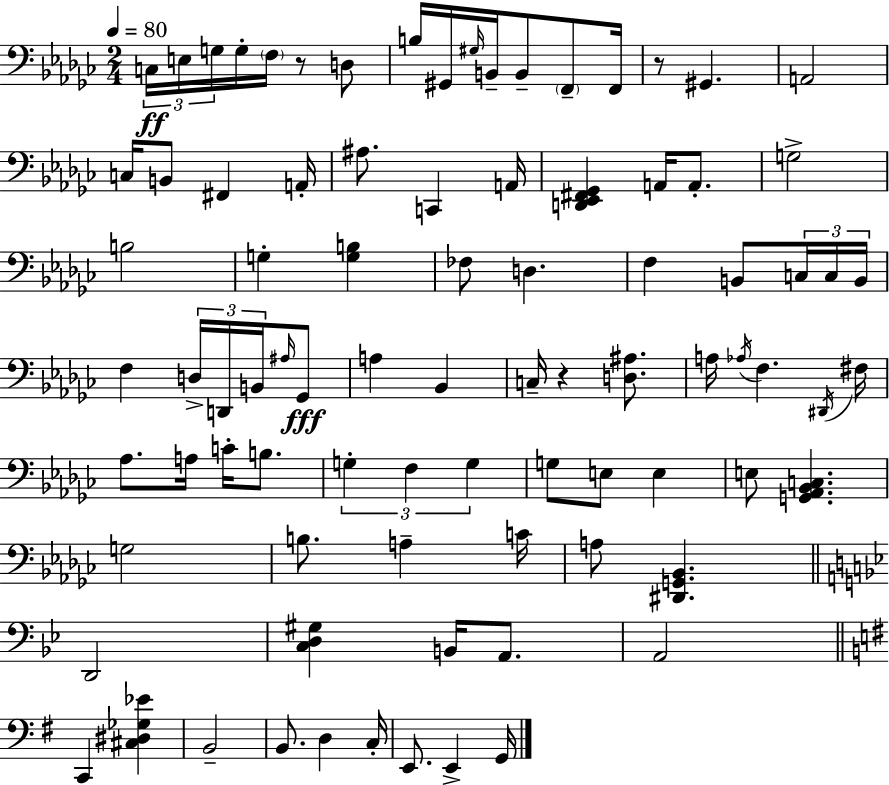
X:1
T:
M:2/4
L:1/8
Q:1/4=80
K:Ebm clef=bass
(3!ff!=C,/2 =E,/2 =G,/2 .=G,/2 F,/2 z =D, | =B,/2 ^G,,/2 {^G,/2} !tenuto!=B,,/2 !tenuto!=B,, !tenuto!F,, F,,/2 | z ^G,,3 | =A,,4 |
=C,/2 =B,, ^F,,2 .=A,,/2 | ^A,3/2 =C,,2 =A,,/2 | [=D,,E,,^F,,G,,]2 =A,,/2 .=A,,3/2 | !accent!=G,4 |
=B,4 | .=G,2 [=G,=B,]2 | _F, =D,3 | F,2 =B,, (3=C,/2 =C,/2 =B,,/2 |
F,2 (3!accent!=D,/2 =D,,/2 =B,,/2 {^A,/2} !fff!G,, | =A,2 B,,2 | !tenuto!=C,/2 z2 [=D,^A,]3/2 | =A,/2 {/_A,/2} F,3 {/^D,,/2} ^F,/2 |
A,3/2 =A,/2 .=C/2 =B,3/2 | (3.=G,2 F,2 =G,2 | =G, =E, =E,2 | =E, [=G,,A,,B,,=C,]3 |
=G,4 | =B,3/2 !tenuto!=A,2 =C/2 | =A, [^D,,=G,,B,,]3 ||
K:Bb clef=bass
D,,4 | [C,D,^G,]2 =B,,/2 A,,3/2 | A,,4 ||
K:G clef=bass
C,,2 [^C,^D,_G,_E]2 | !tenuto!B,,4 | B,,3/2 D,2 .C,/2 | E,,3/2 !accent!E,,2 G,,/2 |]